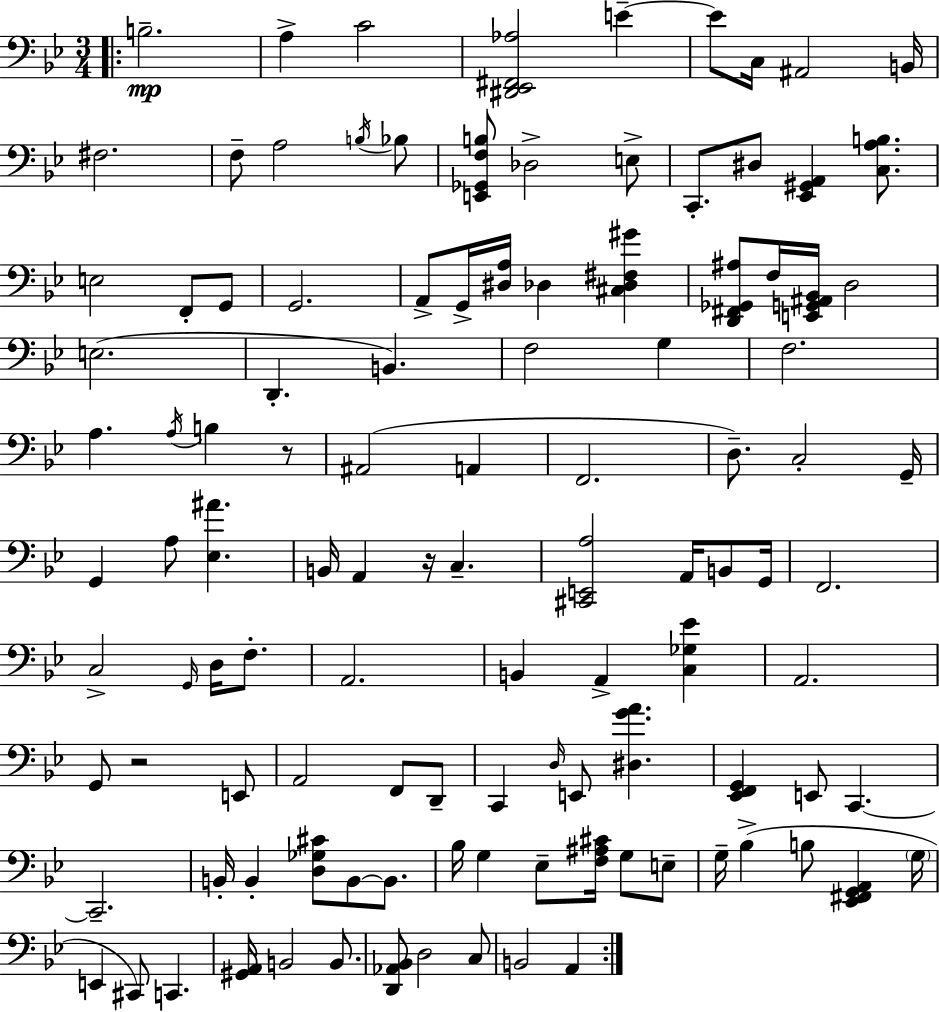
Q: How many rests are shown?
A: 3